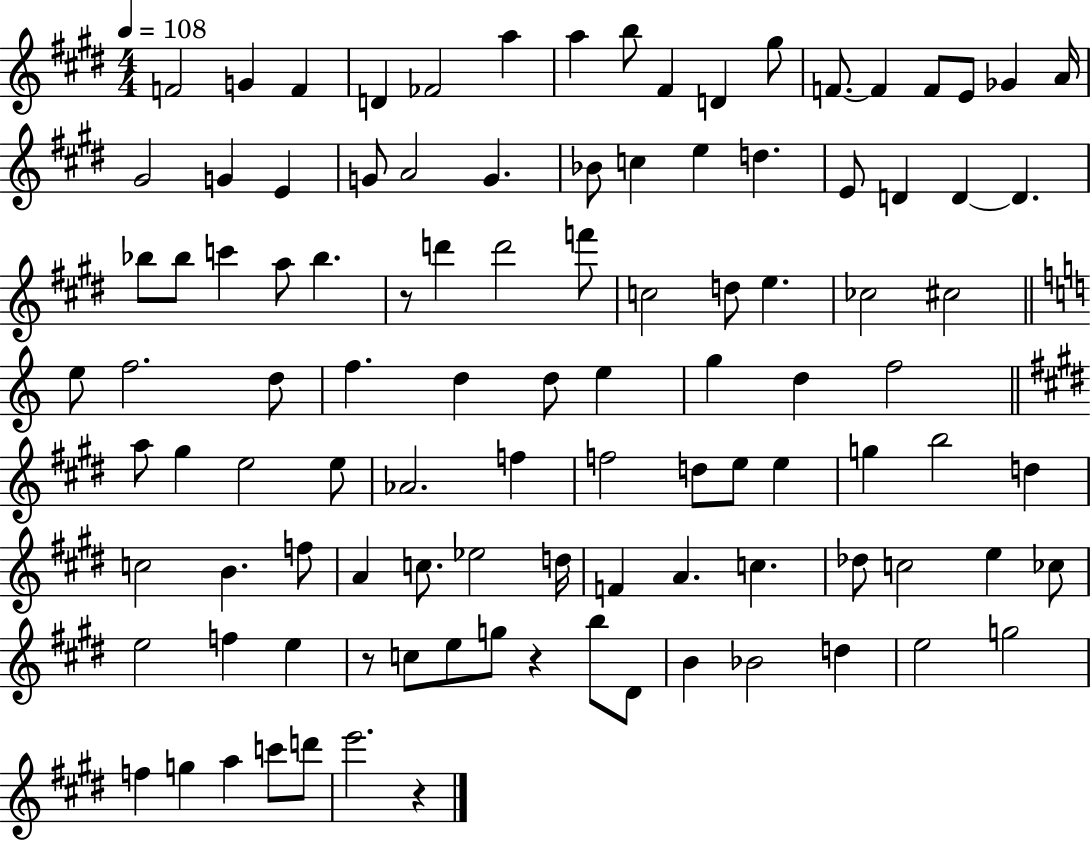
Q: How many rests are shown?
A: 4